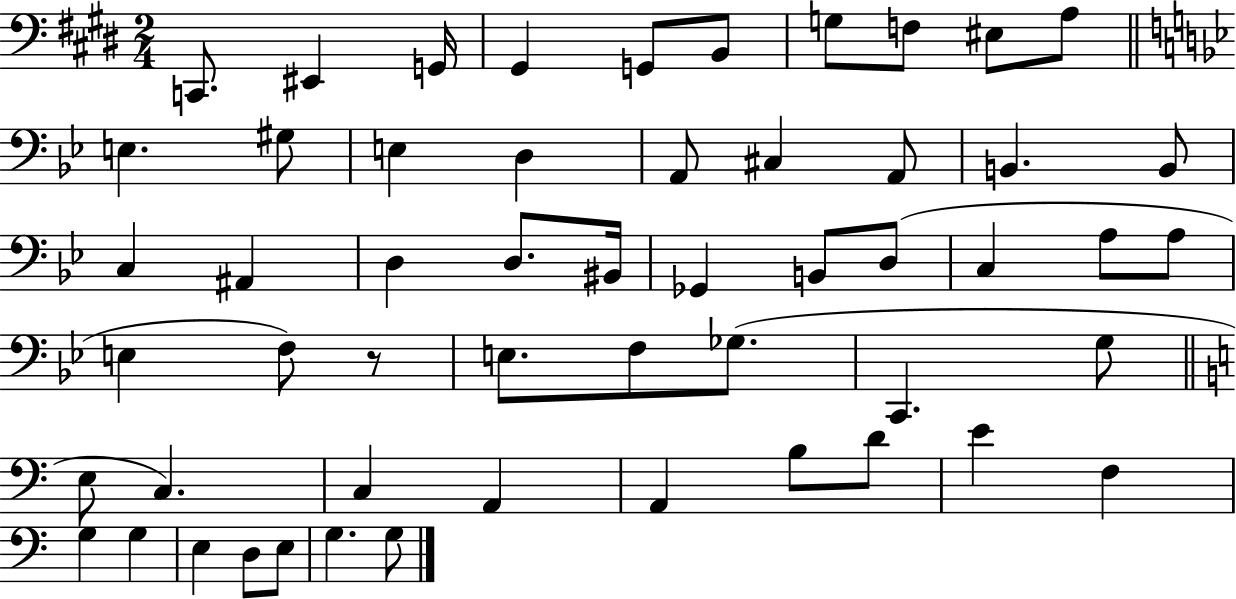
X:1
T:
M:2/4
L:1/8
K:E clef=bass
=C,,3/2 ^E,,2 =G,,/2 | G,,2 =G,, B,, | =G, =F, ^E, A, ||
K:Bb clef=bass
=E,3 ^G, | =E,2 D,2 | A,, ^C,2 A,, | =B,,3 =B,, |
C,2 ^A,,2 | D,2 D,3/2 ^B,,/2 | _G,,2 =B,, (D, | C,2 A, A, |
=E,2 F,) z | =E,3/2 F, (_G,3/2 | C,,3 G, ||
K:C clef=bass
E, C,3) | C,2 A,,2 | A,,2 B, D | E2 F,2 |
G,2 G,2 | E,2 D, E, | G,3 G, |]